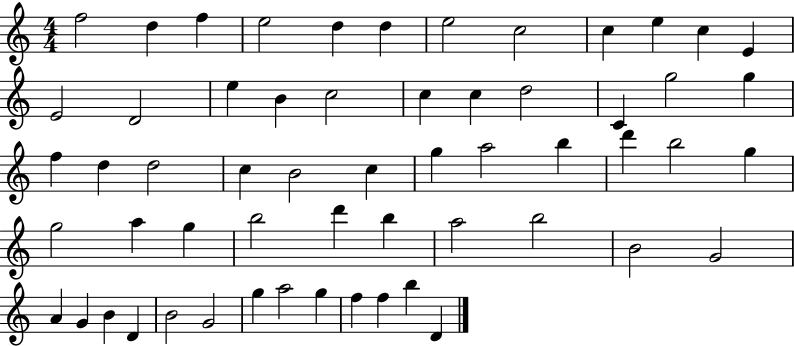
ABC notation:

X:1
T:
M:4/4
L:1/8
K:C
f4 d2 f2 | e4 d2 d2 | e4 c4 | c2 e2 c2 E2 |
E4 D4 | e2 B2 c4 | c2 c2 d4 | C2 g4 g2 |
f2 d2 d4 | c2 B4 c2 | g2 a4 b2 | d'2 b4 g2 |
g4 a2 g2 | b4 d'2 b2 | a4 b4 | B4 G4 |
A2 G2 B2 D2 | B4 G4 | g2 a4 g2 | f2 f2 b2 D2 |]